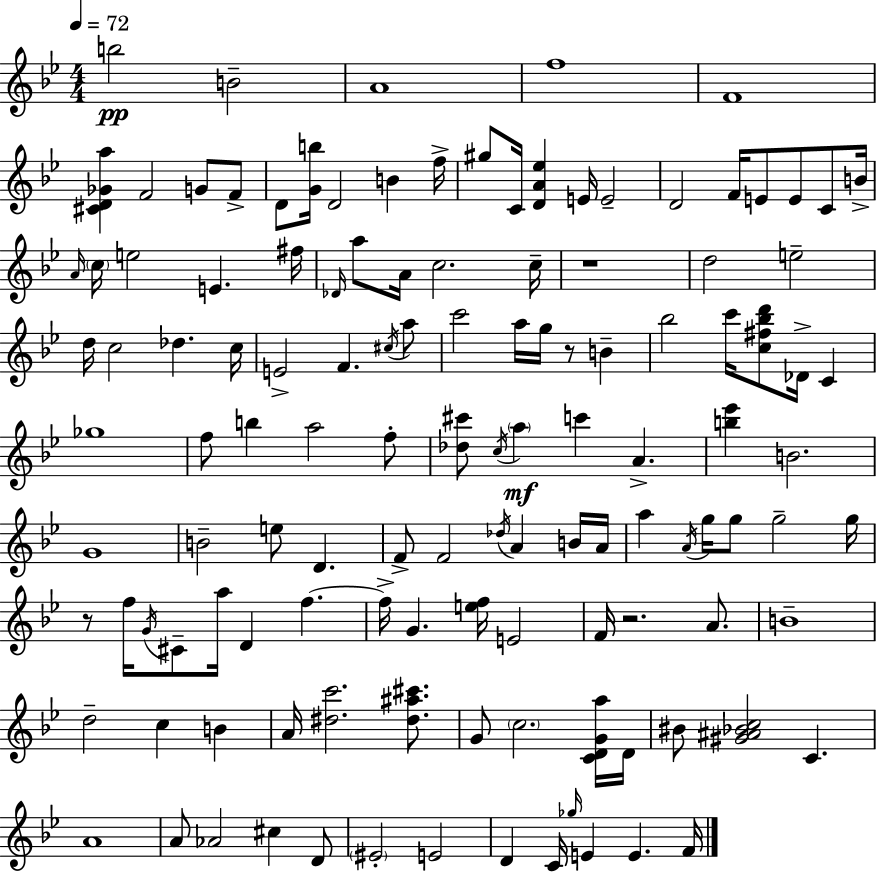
B5/h B4/h A4/w F5/w F4/w [C#4,D4,Gb4,A5]/q F4/h G4/e F4/e D4/e [G4,B5]/s D4/h B4/q F5/s G#5/e C4/s [D4,A4,Eb5]/q E4/s E4/h D4/h F4/s E4/e E4/e C4/e B4/s {A4/s} C5/s E5/h E4/q. F#5/s {Db4/s} A5/e A4/s C5/h. C5/s R/w D5/h E5/h D5/s C5/h Db5/q. C5/s E4/h F4/q. {C#5/s} A5/e C6/h A5/s G5/s R/e B4/q Bb5/h C6/s [C5,F#5,Bb5,D6]/e Db4/s C4/q Gb5/w F5/e B5/q A5/h F5/e [Db5,C#6]/e {C5/s} A5/q C6/q A4/q. [B5,Eb6]/q B4/h. G4/w B4/h E5/e D4/q. F4/e F4/h {Db5/s} A4/q B4/s A4/s A5/q {A4/s} G5/s G5/e G5/h G5/s R/e F5/s {G4/s} C#4/e A5/s D4/q F5/q. F5/s G4/q. [E5,F5]/s E4/h F4/s R/h. A4/e. B4/w D5/h C5/q B4/q A4/s [D#5,C6]/h. [D#5,A#5,C#6]/e. G4/e C5/h. [C4,D4,G4,A5]/s D4/s B#4/e [G#4,A#4,Bb4,C5]/h C4/q. A4/w A4/e Ab4/h C#5/q D4/e E#4/h E4/h D4/q C4/s {Gb5/s} E4/q E4/q. F4/s